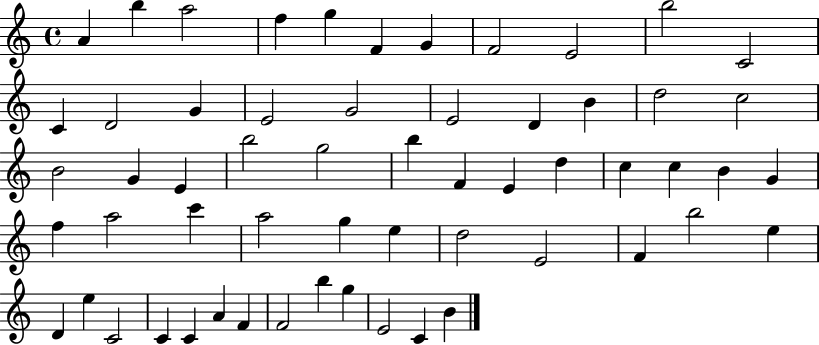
A4/q B5/q A5/h F5/q G5/q F4/q G4/q F4/h E4/h B5/h C4/h C4/q D4/h G4/q E4/h G4/h E4/h D4/q B4/q D5/h C5/h B4/h G4/q E4/q B5/h G5/h B5/q F4/q E4/q D5/q C5/q C5/q B4/q G4/q F5/q A5/h C6/q A5/h G5/q E5/q D5/h E4/h F4/q B5/h E5/q D4/q E5/q C4/h C4/q C4/q A4/q F4/q F4/h B5/q G5/q E4/h C4/q B4/q